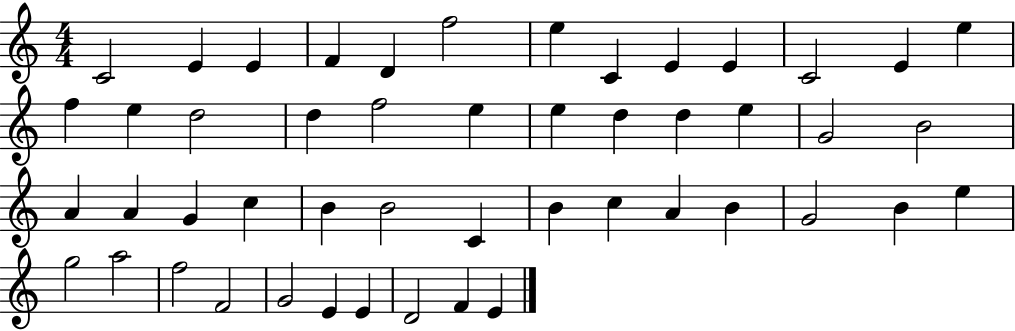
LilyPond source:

{
  \clef treble
  \numericTimeSignature
  \time 4/4
  \key c \major
  c'2 e'4 e'4 | f'4 d'4 f''2 | e''4 c'4 e'4 e'4 | c'2 e'4 e''4 | \break f''4 e''4 d''2 | d''4 f''2 e''4 | e''4 d''4 d''4 e''4 | g'2 b'2 | \break a'4 a'4 g'4 c''4 | b'4 b'2 c'4 | b'4 c''4 a'4 b'4 | g'2 b'4 e''4 | \break g''2 a''2 | f''2 f'2 | g'2 e'4 e'4 | d'2 f'4 e'4 | \break \bar "|."
}